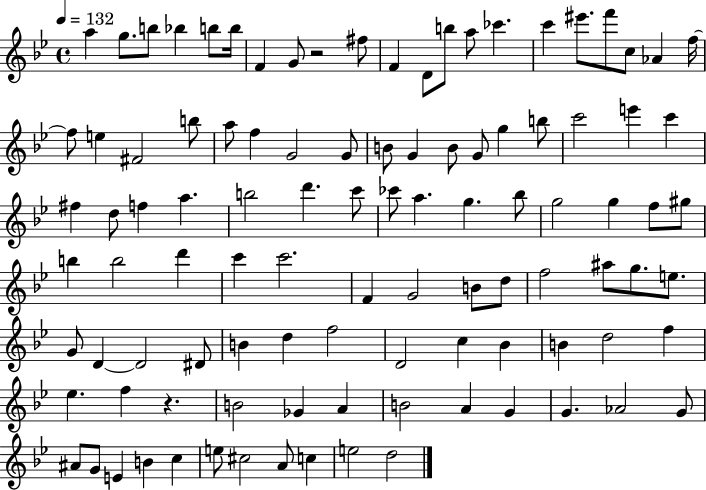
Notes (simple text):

A5/q G5/e. B5/e Bb5/q B5/e B5/s F4/q G4/e R/h F#5/e F4/q D4/e B5/e A5/e Cb6/q. C6/q E#6/e. F6/e C5/e Ab4/q F5/s F5/e E5/q F#4/h B5/e A5/e F5/q G4/h G4/e B4/e G4/q B4/e G4/e G5/q B5/e C6/h E6/q C6/q F#5/q D5/e F5/q A5/q. B5/h D6/q. C6/e Cb6/e A5/q. G5/q. Bb5/e G5/h G5/q F5/e G#5/e B5/q B5/h D6/q C6/q C6/h. F4/q G4/h B4/e D5/e F5/h A#5/e G5/e. E5/e. G4/e D4/q D4/h D#4/e B4/q D5/q F5/h D4/h C5/q Bb4/q B4/q D5/h F5/q Eb5/q. F5/q R/q. B4/h Gb4/q A4/q B4/h A4/q G4/q G4/q. Ab4/h G4/e A#4/e G4/e E4/q B4/q C5/q E5/e C#5/h A4/e C5/q E5/h D5/h